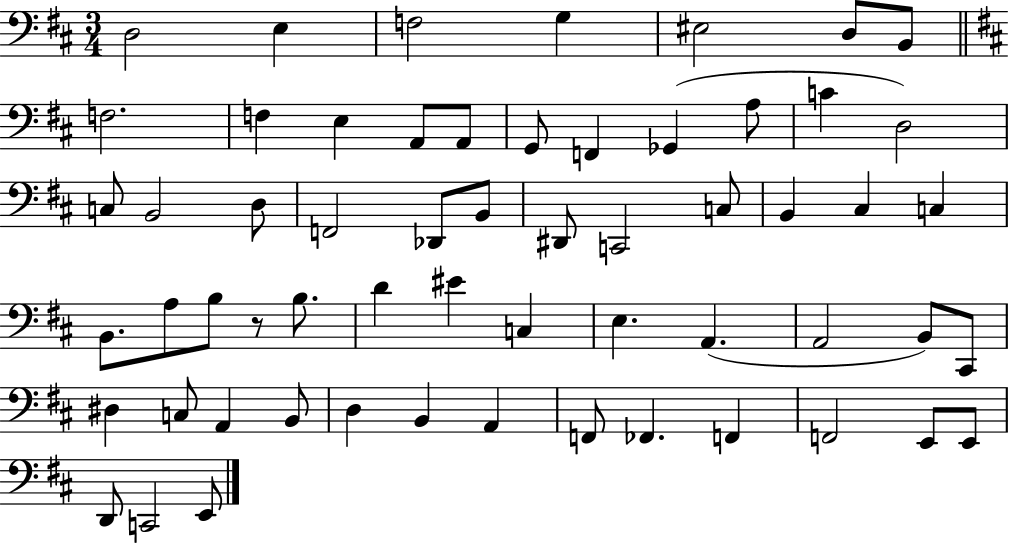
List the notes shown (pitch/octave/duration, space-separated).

D3/h E3/q F3/h G3/q E#3/h D3/e B2/e F3/h. F3/q E3/q A2/e A2/e G2/e F2/q Gb2/q A3/e C4/q D3/h C3/e B2/h D3/e F2/h Db2/e B2/e D#2/e C2/h C3/e B2/q C#3/q C3/q B2/e. A3/e B3/e R/e B3/e. D4/q E#4/q C3/q E3/q. A2/q. A2/h B2/e C#2/e D#3/q C3/e A2/q B2/e D3/q B2/q A2/q F2/e Fb2/q. F2/q F2/h E2/e E2/e D2/e C2/h E2/e